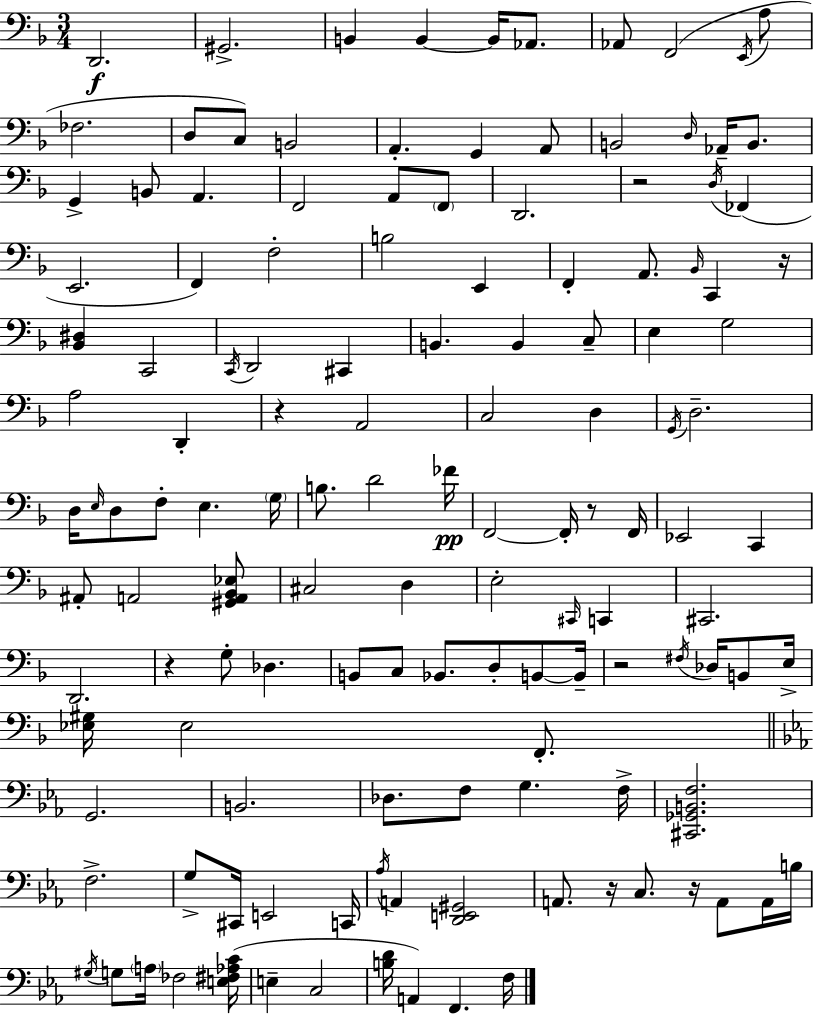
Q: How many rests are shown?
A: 8